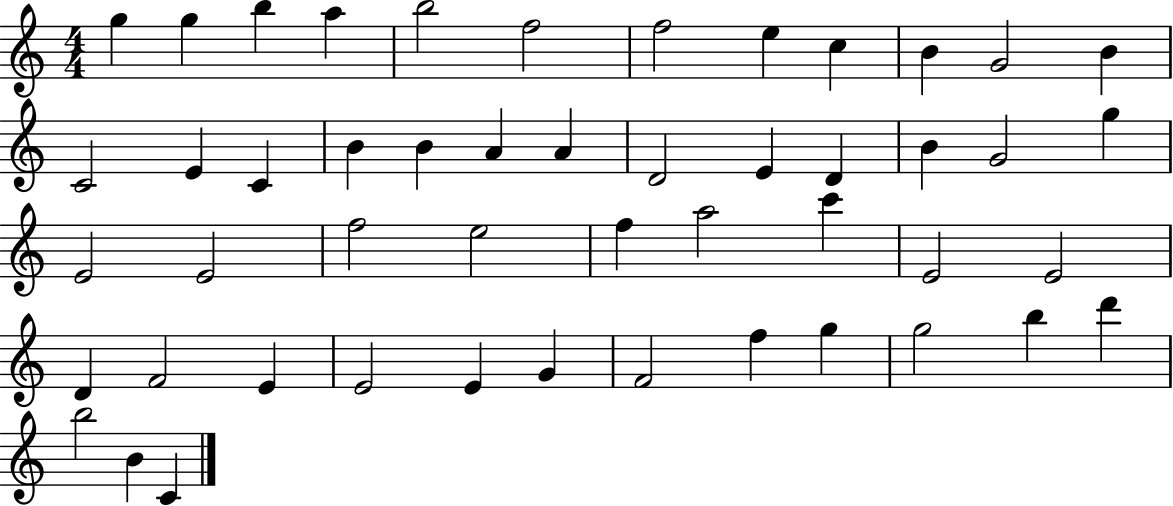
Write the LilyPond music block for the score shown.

{
  \clef treble
  \numericTimeSignature
  \time 4/4
  \key c \major
  g''4 g''4 b''4 a''4 | b''2 f''2 | f''2 e''4 c''4 | b'4 g'2 b'4 | \break c'2 e'4 c'4 | b'4 b'4 a'4 a'4 | d'2 e'4 d'4 | b'4 g'2 g''4 | \break e'2 e'2 | f''2 e''2 | f''4 a''2 c'''4 | e'2 e'2 | \break d'4 f'2 e'4 | e'2 e'4 g'4 | f'2 f''4 g''4 | g''2 b''4 d'''4 | \break b''2 b'4 c'4 | \bar "|."
}